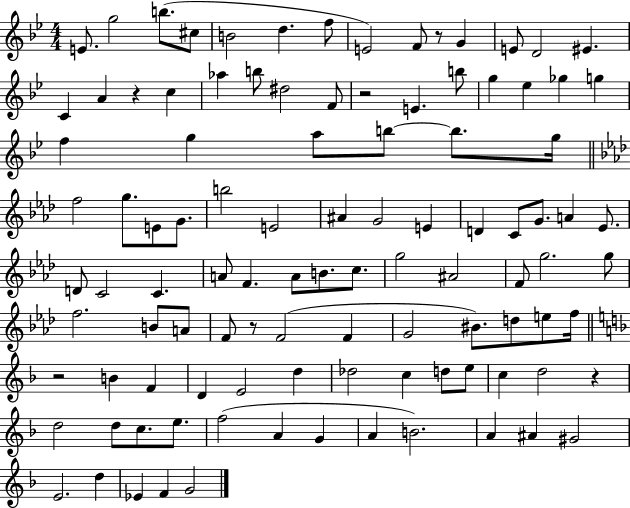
E4/e. G5/h B5/e. C#5/e B4/h D5/q. F5/e E4/h F4/e R/e G4/q E4/e D4/h E#4/q. C4/q A4/q R/q C5/q Ab5/q B5/e D#5/h F4/e R/h E4/q. B5/e G5/q Eb5/q Gb5/q G5/q F5/q G5/q A5/e B5/e B5/e. G5/s F5/h G5/e. E4/e G4/e. B5/h E4/h A#4/q G4/h E4/q D4/q C4/e G4/e. A4/q Eb4/e. D4/e C4/h C4/q. A4/e F4/q. A4/e B4/e. C5/e. G5/h A#4/h F4/e G5/h. G5/e F5/h. B4/e A4/e F4/e R/e F4/h F4/q G4/h B#4/e. D5/e E5/e F5/s R/h B4/q F4/q D4/q E4/h D5/q Db5/h C5/q D5/e E5/e C5/q D5/h R/q D5/h D5/e C5/e. E5/e. F5/h A4/q G4/q A4/q B4/h. A4/q A#4/q G#4/h E4/h. D5/q Eb4/q F4/q G4/h